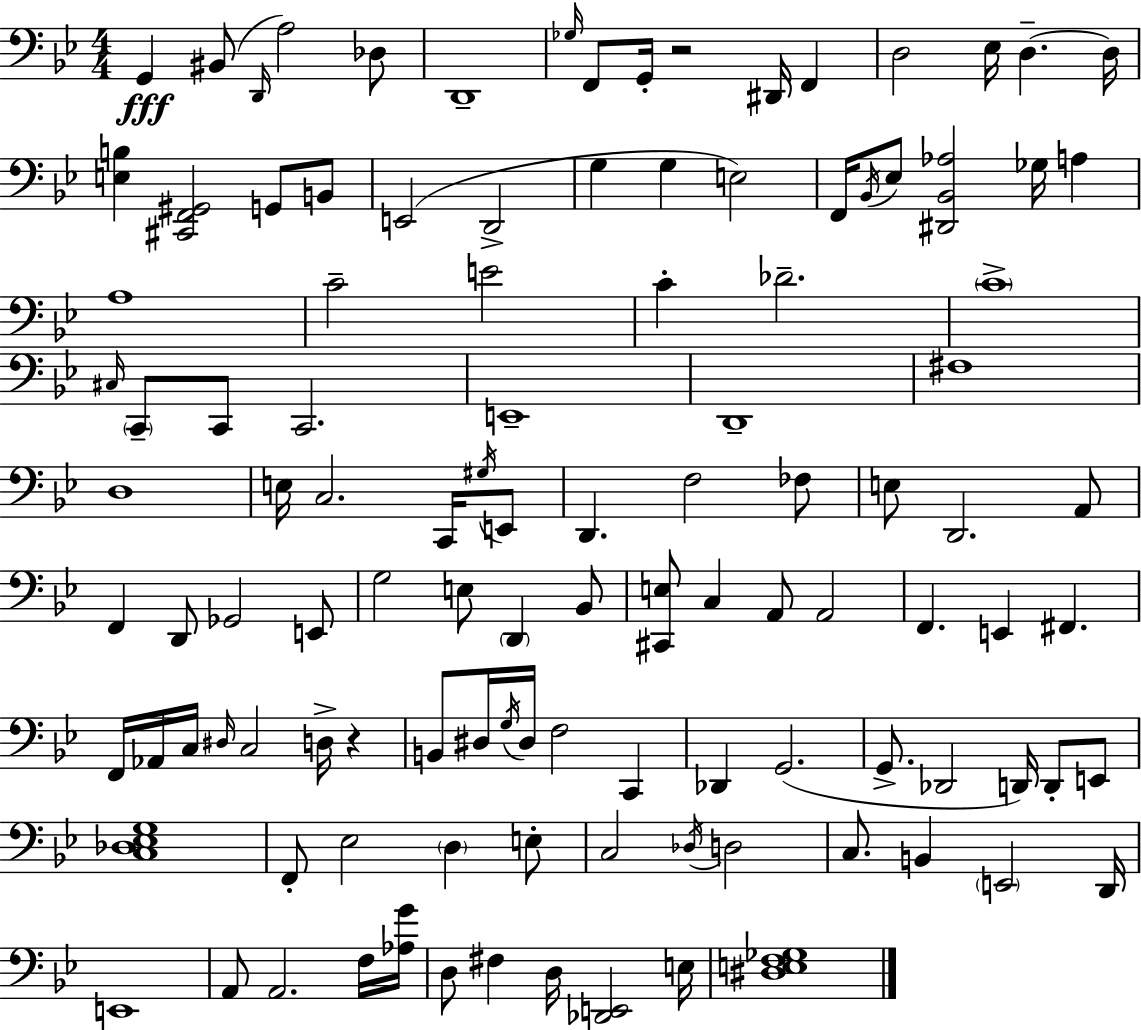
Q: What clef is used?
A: bass